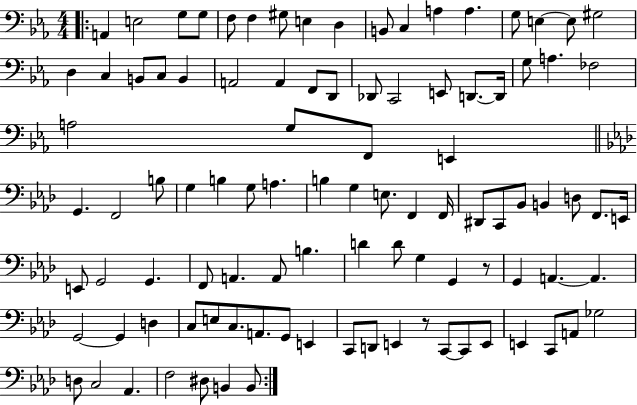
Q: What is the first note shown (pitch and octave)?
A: A2